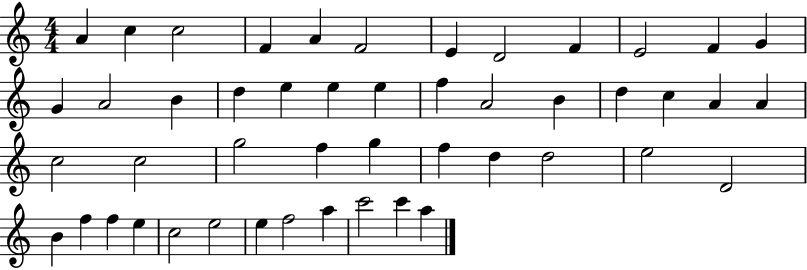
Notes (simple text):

A4/q C5/q C5/h F4/q A4/q F4/h E4/q D4/h F4/q E4/h F4/q G4/q G4/q A4/h B4/q D5/q E5/q E5/q E5/q F5/q A4/h B4/q D5/q C5/q A4/q A4/q C5/h C5/h G5/h F5/q G5/q F5/q D5/q D5/h E5/h D4/h B4/q F5/q F5/q E5/q C5/h E5/h E5/q F5/h A5/q C6/h C6/q A5/q